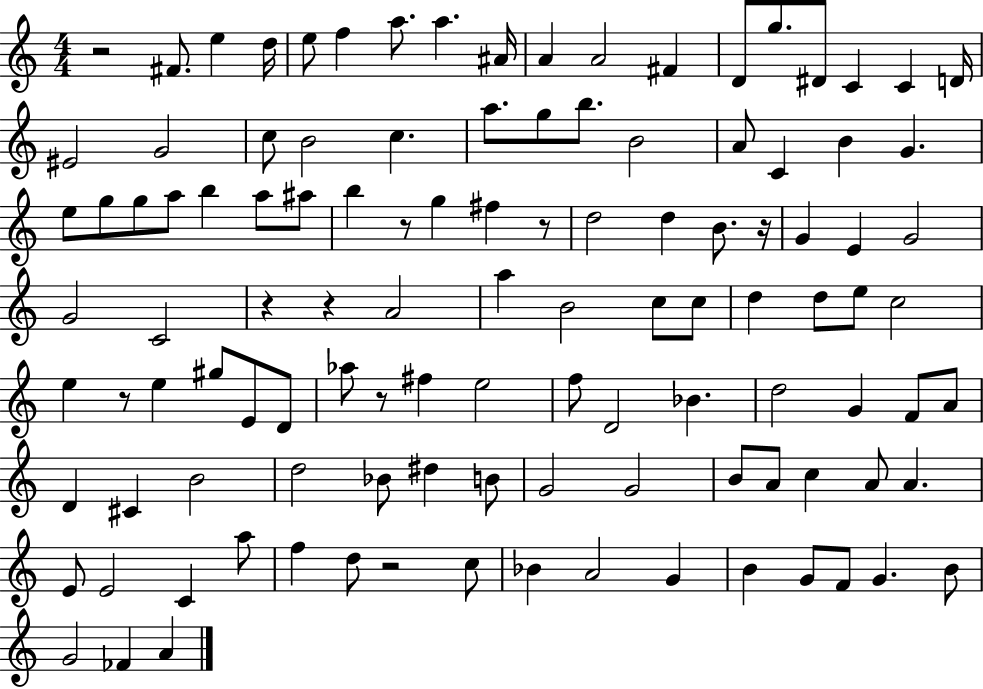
R/h F#4/e. E5/q D5/s E5/e F5/q A5/e. A5/q. A#4/s A4/q A4/h F#4/q D4/e G5/e. D#4/e C4/q C4/q D4/s E#4/h G4/h C5/e B4/h C5/q. A5/e. G5/e B5/e. B4/h A4/e C4/q B4/q G4/q. E5/e G5/e G5/e A5/e B5/q A5/e A#5/e B5/q R/e G5/q F#5/q R/e D5/h D5/q B4/e. R/s G4/q E4/q G4/h G4/h C4/h R/q R/q A4/h A5/q B4/h C5/e C5/e D5/q D5/e E5/e C5/h E5/q R/e E5/q G#5/e E4/e D4/e Ab5/e R/e F#5/q E5/h F5/e D4/h Bb4/q. D5/h G4/q F4/e A4/e D4/q C#4/q B4/h D5/h Bb4/e D#5/q B4/e G4/h G4/h B4/e A4/e C5/q A4/e A4/q. E4/e E4/h C4/q A5/e F5/q D5/e R/h C5/e Bb4/q A4/h G4/q B4/q G4/e F4/e G4/q. B4/e G4/h Fb4/q A4/q